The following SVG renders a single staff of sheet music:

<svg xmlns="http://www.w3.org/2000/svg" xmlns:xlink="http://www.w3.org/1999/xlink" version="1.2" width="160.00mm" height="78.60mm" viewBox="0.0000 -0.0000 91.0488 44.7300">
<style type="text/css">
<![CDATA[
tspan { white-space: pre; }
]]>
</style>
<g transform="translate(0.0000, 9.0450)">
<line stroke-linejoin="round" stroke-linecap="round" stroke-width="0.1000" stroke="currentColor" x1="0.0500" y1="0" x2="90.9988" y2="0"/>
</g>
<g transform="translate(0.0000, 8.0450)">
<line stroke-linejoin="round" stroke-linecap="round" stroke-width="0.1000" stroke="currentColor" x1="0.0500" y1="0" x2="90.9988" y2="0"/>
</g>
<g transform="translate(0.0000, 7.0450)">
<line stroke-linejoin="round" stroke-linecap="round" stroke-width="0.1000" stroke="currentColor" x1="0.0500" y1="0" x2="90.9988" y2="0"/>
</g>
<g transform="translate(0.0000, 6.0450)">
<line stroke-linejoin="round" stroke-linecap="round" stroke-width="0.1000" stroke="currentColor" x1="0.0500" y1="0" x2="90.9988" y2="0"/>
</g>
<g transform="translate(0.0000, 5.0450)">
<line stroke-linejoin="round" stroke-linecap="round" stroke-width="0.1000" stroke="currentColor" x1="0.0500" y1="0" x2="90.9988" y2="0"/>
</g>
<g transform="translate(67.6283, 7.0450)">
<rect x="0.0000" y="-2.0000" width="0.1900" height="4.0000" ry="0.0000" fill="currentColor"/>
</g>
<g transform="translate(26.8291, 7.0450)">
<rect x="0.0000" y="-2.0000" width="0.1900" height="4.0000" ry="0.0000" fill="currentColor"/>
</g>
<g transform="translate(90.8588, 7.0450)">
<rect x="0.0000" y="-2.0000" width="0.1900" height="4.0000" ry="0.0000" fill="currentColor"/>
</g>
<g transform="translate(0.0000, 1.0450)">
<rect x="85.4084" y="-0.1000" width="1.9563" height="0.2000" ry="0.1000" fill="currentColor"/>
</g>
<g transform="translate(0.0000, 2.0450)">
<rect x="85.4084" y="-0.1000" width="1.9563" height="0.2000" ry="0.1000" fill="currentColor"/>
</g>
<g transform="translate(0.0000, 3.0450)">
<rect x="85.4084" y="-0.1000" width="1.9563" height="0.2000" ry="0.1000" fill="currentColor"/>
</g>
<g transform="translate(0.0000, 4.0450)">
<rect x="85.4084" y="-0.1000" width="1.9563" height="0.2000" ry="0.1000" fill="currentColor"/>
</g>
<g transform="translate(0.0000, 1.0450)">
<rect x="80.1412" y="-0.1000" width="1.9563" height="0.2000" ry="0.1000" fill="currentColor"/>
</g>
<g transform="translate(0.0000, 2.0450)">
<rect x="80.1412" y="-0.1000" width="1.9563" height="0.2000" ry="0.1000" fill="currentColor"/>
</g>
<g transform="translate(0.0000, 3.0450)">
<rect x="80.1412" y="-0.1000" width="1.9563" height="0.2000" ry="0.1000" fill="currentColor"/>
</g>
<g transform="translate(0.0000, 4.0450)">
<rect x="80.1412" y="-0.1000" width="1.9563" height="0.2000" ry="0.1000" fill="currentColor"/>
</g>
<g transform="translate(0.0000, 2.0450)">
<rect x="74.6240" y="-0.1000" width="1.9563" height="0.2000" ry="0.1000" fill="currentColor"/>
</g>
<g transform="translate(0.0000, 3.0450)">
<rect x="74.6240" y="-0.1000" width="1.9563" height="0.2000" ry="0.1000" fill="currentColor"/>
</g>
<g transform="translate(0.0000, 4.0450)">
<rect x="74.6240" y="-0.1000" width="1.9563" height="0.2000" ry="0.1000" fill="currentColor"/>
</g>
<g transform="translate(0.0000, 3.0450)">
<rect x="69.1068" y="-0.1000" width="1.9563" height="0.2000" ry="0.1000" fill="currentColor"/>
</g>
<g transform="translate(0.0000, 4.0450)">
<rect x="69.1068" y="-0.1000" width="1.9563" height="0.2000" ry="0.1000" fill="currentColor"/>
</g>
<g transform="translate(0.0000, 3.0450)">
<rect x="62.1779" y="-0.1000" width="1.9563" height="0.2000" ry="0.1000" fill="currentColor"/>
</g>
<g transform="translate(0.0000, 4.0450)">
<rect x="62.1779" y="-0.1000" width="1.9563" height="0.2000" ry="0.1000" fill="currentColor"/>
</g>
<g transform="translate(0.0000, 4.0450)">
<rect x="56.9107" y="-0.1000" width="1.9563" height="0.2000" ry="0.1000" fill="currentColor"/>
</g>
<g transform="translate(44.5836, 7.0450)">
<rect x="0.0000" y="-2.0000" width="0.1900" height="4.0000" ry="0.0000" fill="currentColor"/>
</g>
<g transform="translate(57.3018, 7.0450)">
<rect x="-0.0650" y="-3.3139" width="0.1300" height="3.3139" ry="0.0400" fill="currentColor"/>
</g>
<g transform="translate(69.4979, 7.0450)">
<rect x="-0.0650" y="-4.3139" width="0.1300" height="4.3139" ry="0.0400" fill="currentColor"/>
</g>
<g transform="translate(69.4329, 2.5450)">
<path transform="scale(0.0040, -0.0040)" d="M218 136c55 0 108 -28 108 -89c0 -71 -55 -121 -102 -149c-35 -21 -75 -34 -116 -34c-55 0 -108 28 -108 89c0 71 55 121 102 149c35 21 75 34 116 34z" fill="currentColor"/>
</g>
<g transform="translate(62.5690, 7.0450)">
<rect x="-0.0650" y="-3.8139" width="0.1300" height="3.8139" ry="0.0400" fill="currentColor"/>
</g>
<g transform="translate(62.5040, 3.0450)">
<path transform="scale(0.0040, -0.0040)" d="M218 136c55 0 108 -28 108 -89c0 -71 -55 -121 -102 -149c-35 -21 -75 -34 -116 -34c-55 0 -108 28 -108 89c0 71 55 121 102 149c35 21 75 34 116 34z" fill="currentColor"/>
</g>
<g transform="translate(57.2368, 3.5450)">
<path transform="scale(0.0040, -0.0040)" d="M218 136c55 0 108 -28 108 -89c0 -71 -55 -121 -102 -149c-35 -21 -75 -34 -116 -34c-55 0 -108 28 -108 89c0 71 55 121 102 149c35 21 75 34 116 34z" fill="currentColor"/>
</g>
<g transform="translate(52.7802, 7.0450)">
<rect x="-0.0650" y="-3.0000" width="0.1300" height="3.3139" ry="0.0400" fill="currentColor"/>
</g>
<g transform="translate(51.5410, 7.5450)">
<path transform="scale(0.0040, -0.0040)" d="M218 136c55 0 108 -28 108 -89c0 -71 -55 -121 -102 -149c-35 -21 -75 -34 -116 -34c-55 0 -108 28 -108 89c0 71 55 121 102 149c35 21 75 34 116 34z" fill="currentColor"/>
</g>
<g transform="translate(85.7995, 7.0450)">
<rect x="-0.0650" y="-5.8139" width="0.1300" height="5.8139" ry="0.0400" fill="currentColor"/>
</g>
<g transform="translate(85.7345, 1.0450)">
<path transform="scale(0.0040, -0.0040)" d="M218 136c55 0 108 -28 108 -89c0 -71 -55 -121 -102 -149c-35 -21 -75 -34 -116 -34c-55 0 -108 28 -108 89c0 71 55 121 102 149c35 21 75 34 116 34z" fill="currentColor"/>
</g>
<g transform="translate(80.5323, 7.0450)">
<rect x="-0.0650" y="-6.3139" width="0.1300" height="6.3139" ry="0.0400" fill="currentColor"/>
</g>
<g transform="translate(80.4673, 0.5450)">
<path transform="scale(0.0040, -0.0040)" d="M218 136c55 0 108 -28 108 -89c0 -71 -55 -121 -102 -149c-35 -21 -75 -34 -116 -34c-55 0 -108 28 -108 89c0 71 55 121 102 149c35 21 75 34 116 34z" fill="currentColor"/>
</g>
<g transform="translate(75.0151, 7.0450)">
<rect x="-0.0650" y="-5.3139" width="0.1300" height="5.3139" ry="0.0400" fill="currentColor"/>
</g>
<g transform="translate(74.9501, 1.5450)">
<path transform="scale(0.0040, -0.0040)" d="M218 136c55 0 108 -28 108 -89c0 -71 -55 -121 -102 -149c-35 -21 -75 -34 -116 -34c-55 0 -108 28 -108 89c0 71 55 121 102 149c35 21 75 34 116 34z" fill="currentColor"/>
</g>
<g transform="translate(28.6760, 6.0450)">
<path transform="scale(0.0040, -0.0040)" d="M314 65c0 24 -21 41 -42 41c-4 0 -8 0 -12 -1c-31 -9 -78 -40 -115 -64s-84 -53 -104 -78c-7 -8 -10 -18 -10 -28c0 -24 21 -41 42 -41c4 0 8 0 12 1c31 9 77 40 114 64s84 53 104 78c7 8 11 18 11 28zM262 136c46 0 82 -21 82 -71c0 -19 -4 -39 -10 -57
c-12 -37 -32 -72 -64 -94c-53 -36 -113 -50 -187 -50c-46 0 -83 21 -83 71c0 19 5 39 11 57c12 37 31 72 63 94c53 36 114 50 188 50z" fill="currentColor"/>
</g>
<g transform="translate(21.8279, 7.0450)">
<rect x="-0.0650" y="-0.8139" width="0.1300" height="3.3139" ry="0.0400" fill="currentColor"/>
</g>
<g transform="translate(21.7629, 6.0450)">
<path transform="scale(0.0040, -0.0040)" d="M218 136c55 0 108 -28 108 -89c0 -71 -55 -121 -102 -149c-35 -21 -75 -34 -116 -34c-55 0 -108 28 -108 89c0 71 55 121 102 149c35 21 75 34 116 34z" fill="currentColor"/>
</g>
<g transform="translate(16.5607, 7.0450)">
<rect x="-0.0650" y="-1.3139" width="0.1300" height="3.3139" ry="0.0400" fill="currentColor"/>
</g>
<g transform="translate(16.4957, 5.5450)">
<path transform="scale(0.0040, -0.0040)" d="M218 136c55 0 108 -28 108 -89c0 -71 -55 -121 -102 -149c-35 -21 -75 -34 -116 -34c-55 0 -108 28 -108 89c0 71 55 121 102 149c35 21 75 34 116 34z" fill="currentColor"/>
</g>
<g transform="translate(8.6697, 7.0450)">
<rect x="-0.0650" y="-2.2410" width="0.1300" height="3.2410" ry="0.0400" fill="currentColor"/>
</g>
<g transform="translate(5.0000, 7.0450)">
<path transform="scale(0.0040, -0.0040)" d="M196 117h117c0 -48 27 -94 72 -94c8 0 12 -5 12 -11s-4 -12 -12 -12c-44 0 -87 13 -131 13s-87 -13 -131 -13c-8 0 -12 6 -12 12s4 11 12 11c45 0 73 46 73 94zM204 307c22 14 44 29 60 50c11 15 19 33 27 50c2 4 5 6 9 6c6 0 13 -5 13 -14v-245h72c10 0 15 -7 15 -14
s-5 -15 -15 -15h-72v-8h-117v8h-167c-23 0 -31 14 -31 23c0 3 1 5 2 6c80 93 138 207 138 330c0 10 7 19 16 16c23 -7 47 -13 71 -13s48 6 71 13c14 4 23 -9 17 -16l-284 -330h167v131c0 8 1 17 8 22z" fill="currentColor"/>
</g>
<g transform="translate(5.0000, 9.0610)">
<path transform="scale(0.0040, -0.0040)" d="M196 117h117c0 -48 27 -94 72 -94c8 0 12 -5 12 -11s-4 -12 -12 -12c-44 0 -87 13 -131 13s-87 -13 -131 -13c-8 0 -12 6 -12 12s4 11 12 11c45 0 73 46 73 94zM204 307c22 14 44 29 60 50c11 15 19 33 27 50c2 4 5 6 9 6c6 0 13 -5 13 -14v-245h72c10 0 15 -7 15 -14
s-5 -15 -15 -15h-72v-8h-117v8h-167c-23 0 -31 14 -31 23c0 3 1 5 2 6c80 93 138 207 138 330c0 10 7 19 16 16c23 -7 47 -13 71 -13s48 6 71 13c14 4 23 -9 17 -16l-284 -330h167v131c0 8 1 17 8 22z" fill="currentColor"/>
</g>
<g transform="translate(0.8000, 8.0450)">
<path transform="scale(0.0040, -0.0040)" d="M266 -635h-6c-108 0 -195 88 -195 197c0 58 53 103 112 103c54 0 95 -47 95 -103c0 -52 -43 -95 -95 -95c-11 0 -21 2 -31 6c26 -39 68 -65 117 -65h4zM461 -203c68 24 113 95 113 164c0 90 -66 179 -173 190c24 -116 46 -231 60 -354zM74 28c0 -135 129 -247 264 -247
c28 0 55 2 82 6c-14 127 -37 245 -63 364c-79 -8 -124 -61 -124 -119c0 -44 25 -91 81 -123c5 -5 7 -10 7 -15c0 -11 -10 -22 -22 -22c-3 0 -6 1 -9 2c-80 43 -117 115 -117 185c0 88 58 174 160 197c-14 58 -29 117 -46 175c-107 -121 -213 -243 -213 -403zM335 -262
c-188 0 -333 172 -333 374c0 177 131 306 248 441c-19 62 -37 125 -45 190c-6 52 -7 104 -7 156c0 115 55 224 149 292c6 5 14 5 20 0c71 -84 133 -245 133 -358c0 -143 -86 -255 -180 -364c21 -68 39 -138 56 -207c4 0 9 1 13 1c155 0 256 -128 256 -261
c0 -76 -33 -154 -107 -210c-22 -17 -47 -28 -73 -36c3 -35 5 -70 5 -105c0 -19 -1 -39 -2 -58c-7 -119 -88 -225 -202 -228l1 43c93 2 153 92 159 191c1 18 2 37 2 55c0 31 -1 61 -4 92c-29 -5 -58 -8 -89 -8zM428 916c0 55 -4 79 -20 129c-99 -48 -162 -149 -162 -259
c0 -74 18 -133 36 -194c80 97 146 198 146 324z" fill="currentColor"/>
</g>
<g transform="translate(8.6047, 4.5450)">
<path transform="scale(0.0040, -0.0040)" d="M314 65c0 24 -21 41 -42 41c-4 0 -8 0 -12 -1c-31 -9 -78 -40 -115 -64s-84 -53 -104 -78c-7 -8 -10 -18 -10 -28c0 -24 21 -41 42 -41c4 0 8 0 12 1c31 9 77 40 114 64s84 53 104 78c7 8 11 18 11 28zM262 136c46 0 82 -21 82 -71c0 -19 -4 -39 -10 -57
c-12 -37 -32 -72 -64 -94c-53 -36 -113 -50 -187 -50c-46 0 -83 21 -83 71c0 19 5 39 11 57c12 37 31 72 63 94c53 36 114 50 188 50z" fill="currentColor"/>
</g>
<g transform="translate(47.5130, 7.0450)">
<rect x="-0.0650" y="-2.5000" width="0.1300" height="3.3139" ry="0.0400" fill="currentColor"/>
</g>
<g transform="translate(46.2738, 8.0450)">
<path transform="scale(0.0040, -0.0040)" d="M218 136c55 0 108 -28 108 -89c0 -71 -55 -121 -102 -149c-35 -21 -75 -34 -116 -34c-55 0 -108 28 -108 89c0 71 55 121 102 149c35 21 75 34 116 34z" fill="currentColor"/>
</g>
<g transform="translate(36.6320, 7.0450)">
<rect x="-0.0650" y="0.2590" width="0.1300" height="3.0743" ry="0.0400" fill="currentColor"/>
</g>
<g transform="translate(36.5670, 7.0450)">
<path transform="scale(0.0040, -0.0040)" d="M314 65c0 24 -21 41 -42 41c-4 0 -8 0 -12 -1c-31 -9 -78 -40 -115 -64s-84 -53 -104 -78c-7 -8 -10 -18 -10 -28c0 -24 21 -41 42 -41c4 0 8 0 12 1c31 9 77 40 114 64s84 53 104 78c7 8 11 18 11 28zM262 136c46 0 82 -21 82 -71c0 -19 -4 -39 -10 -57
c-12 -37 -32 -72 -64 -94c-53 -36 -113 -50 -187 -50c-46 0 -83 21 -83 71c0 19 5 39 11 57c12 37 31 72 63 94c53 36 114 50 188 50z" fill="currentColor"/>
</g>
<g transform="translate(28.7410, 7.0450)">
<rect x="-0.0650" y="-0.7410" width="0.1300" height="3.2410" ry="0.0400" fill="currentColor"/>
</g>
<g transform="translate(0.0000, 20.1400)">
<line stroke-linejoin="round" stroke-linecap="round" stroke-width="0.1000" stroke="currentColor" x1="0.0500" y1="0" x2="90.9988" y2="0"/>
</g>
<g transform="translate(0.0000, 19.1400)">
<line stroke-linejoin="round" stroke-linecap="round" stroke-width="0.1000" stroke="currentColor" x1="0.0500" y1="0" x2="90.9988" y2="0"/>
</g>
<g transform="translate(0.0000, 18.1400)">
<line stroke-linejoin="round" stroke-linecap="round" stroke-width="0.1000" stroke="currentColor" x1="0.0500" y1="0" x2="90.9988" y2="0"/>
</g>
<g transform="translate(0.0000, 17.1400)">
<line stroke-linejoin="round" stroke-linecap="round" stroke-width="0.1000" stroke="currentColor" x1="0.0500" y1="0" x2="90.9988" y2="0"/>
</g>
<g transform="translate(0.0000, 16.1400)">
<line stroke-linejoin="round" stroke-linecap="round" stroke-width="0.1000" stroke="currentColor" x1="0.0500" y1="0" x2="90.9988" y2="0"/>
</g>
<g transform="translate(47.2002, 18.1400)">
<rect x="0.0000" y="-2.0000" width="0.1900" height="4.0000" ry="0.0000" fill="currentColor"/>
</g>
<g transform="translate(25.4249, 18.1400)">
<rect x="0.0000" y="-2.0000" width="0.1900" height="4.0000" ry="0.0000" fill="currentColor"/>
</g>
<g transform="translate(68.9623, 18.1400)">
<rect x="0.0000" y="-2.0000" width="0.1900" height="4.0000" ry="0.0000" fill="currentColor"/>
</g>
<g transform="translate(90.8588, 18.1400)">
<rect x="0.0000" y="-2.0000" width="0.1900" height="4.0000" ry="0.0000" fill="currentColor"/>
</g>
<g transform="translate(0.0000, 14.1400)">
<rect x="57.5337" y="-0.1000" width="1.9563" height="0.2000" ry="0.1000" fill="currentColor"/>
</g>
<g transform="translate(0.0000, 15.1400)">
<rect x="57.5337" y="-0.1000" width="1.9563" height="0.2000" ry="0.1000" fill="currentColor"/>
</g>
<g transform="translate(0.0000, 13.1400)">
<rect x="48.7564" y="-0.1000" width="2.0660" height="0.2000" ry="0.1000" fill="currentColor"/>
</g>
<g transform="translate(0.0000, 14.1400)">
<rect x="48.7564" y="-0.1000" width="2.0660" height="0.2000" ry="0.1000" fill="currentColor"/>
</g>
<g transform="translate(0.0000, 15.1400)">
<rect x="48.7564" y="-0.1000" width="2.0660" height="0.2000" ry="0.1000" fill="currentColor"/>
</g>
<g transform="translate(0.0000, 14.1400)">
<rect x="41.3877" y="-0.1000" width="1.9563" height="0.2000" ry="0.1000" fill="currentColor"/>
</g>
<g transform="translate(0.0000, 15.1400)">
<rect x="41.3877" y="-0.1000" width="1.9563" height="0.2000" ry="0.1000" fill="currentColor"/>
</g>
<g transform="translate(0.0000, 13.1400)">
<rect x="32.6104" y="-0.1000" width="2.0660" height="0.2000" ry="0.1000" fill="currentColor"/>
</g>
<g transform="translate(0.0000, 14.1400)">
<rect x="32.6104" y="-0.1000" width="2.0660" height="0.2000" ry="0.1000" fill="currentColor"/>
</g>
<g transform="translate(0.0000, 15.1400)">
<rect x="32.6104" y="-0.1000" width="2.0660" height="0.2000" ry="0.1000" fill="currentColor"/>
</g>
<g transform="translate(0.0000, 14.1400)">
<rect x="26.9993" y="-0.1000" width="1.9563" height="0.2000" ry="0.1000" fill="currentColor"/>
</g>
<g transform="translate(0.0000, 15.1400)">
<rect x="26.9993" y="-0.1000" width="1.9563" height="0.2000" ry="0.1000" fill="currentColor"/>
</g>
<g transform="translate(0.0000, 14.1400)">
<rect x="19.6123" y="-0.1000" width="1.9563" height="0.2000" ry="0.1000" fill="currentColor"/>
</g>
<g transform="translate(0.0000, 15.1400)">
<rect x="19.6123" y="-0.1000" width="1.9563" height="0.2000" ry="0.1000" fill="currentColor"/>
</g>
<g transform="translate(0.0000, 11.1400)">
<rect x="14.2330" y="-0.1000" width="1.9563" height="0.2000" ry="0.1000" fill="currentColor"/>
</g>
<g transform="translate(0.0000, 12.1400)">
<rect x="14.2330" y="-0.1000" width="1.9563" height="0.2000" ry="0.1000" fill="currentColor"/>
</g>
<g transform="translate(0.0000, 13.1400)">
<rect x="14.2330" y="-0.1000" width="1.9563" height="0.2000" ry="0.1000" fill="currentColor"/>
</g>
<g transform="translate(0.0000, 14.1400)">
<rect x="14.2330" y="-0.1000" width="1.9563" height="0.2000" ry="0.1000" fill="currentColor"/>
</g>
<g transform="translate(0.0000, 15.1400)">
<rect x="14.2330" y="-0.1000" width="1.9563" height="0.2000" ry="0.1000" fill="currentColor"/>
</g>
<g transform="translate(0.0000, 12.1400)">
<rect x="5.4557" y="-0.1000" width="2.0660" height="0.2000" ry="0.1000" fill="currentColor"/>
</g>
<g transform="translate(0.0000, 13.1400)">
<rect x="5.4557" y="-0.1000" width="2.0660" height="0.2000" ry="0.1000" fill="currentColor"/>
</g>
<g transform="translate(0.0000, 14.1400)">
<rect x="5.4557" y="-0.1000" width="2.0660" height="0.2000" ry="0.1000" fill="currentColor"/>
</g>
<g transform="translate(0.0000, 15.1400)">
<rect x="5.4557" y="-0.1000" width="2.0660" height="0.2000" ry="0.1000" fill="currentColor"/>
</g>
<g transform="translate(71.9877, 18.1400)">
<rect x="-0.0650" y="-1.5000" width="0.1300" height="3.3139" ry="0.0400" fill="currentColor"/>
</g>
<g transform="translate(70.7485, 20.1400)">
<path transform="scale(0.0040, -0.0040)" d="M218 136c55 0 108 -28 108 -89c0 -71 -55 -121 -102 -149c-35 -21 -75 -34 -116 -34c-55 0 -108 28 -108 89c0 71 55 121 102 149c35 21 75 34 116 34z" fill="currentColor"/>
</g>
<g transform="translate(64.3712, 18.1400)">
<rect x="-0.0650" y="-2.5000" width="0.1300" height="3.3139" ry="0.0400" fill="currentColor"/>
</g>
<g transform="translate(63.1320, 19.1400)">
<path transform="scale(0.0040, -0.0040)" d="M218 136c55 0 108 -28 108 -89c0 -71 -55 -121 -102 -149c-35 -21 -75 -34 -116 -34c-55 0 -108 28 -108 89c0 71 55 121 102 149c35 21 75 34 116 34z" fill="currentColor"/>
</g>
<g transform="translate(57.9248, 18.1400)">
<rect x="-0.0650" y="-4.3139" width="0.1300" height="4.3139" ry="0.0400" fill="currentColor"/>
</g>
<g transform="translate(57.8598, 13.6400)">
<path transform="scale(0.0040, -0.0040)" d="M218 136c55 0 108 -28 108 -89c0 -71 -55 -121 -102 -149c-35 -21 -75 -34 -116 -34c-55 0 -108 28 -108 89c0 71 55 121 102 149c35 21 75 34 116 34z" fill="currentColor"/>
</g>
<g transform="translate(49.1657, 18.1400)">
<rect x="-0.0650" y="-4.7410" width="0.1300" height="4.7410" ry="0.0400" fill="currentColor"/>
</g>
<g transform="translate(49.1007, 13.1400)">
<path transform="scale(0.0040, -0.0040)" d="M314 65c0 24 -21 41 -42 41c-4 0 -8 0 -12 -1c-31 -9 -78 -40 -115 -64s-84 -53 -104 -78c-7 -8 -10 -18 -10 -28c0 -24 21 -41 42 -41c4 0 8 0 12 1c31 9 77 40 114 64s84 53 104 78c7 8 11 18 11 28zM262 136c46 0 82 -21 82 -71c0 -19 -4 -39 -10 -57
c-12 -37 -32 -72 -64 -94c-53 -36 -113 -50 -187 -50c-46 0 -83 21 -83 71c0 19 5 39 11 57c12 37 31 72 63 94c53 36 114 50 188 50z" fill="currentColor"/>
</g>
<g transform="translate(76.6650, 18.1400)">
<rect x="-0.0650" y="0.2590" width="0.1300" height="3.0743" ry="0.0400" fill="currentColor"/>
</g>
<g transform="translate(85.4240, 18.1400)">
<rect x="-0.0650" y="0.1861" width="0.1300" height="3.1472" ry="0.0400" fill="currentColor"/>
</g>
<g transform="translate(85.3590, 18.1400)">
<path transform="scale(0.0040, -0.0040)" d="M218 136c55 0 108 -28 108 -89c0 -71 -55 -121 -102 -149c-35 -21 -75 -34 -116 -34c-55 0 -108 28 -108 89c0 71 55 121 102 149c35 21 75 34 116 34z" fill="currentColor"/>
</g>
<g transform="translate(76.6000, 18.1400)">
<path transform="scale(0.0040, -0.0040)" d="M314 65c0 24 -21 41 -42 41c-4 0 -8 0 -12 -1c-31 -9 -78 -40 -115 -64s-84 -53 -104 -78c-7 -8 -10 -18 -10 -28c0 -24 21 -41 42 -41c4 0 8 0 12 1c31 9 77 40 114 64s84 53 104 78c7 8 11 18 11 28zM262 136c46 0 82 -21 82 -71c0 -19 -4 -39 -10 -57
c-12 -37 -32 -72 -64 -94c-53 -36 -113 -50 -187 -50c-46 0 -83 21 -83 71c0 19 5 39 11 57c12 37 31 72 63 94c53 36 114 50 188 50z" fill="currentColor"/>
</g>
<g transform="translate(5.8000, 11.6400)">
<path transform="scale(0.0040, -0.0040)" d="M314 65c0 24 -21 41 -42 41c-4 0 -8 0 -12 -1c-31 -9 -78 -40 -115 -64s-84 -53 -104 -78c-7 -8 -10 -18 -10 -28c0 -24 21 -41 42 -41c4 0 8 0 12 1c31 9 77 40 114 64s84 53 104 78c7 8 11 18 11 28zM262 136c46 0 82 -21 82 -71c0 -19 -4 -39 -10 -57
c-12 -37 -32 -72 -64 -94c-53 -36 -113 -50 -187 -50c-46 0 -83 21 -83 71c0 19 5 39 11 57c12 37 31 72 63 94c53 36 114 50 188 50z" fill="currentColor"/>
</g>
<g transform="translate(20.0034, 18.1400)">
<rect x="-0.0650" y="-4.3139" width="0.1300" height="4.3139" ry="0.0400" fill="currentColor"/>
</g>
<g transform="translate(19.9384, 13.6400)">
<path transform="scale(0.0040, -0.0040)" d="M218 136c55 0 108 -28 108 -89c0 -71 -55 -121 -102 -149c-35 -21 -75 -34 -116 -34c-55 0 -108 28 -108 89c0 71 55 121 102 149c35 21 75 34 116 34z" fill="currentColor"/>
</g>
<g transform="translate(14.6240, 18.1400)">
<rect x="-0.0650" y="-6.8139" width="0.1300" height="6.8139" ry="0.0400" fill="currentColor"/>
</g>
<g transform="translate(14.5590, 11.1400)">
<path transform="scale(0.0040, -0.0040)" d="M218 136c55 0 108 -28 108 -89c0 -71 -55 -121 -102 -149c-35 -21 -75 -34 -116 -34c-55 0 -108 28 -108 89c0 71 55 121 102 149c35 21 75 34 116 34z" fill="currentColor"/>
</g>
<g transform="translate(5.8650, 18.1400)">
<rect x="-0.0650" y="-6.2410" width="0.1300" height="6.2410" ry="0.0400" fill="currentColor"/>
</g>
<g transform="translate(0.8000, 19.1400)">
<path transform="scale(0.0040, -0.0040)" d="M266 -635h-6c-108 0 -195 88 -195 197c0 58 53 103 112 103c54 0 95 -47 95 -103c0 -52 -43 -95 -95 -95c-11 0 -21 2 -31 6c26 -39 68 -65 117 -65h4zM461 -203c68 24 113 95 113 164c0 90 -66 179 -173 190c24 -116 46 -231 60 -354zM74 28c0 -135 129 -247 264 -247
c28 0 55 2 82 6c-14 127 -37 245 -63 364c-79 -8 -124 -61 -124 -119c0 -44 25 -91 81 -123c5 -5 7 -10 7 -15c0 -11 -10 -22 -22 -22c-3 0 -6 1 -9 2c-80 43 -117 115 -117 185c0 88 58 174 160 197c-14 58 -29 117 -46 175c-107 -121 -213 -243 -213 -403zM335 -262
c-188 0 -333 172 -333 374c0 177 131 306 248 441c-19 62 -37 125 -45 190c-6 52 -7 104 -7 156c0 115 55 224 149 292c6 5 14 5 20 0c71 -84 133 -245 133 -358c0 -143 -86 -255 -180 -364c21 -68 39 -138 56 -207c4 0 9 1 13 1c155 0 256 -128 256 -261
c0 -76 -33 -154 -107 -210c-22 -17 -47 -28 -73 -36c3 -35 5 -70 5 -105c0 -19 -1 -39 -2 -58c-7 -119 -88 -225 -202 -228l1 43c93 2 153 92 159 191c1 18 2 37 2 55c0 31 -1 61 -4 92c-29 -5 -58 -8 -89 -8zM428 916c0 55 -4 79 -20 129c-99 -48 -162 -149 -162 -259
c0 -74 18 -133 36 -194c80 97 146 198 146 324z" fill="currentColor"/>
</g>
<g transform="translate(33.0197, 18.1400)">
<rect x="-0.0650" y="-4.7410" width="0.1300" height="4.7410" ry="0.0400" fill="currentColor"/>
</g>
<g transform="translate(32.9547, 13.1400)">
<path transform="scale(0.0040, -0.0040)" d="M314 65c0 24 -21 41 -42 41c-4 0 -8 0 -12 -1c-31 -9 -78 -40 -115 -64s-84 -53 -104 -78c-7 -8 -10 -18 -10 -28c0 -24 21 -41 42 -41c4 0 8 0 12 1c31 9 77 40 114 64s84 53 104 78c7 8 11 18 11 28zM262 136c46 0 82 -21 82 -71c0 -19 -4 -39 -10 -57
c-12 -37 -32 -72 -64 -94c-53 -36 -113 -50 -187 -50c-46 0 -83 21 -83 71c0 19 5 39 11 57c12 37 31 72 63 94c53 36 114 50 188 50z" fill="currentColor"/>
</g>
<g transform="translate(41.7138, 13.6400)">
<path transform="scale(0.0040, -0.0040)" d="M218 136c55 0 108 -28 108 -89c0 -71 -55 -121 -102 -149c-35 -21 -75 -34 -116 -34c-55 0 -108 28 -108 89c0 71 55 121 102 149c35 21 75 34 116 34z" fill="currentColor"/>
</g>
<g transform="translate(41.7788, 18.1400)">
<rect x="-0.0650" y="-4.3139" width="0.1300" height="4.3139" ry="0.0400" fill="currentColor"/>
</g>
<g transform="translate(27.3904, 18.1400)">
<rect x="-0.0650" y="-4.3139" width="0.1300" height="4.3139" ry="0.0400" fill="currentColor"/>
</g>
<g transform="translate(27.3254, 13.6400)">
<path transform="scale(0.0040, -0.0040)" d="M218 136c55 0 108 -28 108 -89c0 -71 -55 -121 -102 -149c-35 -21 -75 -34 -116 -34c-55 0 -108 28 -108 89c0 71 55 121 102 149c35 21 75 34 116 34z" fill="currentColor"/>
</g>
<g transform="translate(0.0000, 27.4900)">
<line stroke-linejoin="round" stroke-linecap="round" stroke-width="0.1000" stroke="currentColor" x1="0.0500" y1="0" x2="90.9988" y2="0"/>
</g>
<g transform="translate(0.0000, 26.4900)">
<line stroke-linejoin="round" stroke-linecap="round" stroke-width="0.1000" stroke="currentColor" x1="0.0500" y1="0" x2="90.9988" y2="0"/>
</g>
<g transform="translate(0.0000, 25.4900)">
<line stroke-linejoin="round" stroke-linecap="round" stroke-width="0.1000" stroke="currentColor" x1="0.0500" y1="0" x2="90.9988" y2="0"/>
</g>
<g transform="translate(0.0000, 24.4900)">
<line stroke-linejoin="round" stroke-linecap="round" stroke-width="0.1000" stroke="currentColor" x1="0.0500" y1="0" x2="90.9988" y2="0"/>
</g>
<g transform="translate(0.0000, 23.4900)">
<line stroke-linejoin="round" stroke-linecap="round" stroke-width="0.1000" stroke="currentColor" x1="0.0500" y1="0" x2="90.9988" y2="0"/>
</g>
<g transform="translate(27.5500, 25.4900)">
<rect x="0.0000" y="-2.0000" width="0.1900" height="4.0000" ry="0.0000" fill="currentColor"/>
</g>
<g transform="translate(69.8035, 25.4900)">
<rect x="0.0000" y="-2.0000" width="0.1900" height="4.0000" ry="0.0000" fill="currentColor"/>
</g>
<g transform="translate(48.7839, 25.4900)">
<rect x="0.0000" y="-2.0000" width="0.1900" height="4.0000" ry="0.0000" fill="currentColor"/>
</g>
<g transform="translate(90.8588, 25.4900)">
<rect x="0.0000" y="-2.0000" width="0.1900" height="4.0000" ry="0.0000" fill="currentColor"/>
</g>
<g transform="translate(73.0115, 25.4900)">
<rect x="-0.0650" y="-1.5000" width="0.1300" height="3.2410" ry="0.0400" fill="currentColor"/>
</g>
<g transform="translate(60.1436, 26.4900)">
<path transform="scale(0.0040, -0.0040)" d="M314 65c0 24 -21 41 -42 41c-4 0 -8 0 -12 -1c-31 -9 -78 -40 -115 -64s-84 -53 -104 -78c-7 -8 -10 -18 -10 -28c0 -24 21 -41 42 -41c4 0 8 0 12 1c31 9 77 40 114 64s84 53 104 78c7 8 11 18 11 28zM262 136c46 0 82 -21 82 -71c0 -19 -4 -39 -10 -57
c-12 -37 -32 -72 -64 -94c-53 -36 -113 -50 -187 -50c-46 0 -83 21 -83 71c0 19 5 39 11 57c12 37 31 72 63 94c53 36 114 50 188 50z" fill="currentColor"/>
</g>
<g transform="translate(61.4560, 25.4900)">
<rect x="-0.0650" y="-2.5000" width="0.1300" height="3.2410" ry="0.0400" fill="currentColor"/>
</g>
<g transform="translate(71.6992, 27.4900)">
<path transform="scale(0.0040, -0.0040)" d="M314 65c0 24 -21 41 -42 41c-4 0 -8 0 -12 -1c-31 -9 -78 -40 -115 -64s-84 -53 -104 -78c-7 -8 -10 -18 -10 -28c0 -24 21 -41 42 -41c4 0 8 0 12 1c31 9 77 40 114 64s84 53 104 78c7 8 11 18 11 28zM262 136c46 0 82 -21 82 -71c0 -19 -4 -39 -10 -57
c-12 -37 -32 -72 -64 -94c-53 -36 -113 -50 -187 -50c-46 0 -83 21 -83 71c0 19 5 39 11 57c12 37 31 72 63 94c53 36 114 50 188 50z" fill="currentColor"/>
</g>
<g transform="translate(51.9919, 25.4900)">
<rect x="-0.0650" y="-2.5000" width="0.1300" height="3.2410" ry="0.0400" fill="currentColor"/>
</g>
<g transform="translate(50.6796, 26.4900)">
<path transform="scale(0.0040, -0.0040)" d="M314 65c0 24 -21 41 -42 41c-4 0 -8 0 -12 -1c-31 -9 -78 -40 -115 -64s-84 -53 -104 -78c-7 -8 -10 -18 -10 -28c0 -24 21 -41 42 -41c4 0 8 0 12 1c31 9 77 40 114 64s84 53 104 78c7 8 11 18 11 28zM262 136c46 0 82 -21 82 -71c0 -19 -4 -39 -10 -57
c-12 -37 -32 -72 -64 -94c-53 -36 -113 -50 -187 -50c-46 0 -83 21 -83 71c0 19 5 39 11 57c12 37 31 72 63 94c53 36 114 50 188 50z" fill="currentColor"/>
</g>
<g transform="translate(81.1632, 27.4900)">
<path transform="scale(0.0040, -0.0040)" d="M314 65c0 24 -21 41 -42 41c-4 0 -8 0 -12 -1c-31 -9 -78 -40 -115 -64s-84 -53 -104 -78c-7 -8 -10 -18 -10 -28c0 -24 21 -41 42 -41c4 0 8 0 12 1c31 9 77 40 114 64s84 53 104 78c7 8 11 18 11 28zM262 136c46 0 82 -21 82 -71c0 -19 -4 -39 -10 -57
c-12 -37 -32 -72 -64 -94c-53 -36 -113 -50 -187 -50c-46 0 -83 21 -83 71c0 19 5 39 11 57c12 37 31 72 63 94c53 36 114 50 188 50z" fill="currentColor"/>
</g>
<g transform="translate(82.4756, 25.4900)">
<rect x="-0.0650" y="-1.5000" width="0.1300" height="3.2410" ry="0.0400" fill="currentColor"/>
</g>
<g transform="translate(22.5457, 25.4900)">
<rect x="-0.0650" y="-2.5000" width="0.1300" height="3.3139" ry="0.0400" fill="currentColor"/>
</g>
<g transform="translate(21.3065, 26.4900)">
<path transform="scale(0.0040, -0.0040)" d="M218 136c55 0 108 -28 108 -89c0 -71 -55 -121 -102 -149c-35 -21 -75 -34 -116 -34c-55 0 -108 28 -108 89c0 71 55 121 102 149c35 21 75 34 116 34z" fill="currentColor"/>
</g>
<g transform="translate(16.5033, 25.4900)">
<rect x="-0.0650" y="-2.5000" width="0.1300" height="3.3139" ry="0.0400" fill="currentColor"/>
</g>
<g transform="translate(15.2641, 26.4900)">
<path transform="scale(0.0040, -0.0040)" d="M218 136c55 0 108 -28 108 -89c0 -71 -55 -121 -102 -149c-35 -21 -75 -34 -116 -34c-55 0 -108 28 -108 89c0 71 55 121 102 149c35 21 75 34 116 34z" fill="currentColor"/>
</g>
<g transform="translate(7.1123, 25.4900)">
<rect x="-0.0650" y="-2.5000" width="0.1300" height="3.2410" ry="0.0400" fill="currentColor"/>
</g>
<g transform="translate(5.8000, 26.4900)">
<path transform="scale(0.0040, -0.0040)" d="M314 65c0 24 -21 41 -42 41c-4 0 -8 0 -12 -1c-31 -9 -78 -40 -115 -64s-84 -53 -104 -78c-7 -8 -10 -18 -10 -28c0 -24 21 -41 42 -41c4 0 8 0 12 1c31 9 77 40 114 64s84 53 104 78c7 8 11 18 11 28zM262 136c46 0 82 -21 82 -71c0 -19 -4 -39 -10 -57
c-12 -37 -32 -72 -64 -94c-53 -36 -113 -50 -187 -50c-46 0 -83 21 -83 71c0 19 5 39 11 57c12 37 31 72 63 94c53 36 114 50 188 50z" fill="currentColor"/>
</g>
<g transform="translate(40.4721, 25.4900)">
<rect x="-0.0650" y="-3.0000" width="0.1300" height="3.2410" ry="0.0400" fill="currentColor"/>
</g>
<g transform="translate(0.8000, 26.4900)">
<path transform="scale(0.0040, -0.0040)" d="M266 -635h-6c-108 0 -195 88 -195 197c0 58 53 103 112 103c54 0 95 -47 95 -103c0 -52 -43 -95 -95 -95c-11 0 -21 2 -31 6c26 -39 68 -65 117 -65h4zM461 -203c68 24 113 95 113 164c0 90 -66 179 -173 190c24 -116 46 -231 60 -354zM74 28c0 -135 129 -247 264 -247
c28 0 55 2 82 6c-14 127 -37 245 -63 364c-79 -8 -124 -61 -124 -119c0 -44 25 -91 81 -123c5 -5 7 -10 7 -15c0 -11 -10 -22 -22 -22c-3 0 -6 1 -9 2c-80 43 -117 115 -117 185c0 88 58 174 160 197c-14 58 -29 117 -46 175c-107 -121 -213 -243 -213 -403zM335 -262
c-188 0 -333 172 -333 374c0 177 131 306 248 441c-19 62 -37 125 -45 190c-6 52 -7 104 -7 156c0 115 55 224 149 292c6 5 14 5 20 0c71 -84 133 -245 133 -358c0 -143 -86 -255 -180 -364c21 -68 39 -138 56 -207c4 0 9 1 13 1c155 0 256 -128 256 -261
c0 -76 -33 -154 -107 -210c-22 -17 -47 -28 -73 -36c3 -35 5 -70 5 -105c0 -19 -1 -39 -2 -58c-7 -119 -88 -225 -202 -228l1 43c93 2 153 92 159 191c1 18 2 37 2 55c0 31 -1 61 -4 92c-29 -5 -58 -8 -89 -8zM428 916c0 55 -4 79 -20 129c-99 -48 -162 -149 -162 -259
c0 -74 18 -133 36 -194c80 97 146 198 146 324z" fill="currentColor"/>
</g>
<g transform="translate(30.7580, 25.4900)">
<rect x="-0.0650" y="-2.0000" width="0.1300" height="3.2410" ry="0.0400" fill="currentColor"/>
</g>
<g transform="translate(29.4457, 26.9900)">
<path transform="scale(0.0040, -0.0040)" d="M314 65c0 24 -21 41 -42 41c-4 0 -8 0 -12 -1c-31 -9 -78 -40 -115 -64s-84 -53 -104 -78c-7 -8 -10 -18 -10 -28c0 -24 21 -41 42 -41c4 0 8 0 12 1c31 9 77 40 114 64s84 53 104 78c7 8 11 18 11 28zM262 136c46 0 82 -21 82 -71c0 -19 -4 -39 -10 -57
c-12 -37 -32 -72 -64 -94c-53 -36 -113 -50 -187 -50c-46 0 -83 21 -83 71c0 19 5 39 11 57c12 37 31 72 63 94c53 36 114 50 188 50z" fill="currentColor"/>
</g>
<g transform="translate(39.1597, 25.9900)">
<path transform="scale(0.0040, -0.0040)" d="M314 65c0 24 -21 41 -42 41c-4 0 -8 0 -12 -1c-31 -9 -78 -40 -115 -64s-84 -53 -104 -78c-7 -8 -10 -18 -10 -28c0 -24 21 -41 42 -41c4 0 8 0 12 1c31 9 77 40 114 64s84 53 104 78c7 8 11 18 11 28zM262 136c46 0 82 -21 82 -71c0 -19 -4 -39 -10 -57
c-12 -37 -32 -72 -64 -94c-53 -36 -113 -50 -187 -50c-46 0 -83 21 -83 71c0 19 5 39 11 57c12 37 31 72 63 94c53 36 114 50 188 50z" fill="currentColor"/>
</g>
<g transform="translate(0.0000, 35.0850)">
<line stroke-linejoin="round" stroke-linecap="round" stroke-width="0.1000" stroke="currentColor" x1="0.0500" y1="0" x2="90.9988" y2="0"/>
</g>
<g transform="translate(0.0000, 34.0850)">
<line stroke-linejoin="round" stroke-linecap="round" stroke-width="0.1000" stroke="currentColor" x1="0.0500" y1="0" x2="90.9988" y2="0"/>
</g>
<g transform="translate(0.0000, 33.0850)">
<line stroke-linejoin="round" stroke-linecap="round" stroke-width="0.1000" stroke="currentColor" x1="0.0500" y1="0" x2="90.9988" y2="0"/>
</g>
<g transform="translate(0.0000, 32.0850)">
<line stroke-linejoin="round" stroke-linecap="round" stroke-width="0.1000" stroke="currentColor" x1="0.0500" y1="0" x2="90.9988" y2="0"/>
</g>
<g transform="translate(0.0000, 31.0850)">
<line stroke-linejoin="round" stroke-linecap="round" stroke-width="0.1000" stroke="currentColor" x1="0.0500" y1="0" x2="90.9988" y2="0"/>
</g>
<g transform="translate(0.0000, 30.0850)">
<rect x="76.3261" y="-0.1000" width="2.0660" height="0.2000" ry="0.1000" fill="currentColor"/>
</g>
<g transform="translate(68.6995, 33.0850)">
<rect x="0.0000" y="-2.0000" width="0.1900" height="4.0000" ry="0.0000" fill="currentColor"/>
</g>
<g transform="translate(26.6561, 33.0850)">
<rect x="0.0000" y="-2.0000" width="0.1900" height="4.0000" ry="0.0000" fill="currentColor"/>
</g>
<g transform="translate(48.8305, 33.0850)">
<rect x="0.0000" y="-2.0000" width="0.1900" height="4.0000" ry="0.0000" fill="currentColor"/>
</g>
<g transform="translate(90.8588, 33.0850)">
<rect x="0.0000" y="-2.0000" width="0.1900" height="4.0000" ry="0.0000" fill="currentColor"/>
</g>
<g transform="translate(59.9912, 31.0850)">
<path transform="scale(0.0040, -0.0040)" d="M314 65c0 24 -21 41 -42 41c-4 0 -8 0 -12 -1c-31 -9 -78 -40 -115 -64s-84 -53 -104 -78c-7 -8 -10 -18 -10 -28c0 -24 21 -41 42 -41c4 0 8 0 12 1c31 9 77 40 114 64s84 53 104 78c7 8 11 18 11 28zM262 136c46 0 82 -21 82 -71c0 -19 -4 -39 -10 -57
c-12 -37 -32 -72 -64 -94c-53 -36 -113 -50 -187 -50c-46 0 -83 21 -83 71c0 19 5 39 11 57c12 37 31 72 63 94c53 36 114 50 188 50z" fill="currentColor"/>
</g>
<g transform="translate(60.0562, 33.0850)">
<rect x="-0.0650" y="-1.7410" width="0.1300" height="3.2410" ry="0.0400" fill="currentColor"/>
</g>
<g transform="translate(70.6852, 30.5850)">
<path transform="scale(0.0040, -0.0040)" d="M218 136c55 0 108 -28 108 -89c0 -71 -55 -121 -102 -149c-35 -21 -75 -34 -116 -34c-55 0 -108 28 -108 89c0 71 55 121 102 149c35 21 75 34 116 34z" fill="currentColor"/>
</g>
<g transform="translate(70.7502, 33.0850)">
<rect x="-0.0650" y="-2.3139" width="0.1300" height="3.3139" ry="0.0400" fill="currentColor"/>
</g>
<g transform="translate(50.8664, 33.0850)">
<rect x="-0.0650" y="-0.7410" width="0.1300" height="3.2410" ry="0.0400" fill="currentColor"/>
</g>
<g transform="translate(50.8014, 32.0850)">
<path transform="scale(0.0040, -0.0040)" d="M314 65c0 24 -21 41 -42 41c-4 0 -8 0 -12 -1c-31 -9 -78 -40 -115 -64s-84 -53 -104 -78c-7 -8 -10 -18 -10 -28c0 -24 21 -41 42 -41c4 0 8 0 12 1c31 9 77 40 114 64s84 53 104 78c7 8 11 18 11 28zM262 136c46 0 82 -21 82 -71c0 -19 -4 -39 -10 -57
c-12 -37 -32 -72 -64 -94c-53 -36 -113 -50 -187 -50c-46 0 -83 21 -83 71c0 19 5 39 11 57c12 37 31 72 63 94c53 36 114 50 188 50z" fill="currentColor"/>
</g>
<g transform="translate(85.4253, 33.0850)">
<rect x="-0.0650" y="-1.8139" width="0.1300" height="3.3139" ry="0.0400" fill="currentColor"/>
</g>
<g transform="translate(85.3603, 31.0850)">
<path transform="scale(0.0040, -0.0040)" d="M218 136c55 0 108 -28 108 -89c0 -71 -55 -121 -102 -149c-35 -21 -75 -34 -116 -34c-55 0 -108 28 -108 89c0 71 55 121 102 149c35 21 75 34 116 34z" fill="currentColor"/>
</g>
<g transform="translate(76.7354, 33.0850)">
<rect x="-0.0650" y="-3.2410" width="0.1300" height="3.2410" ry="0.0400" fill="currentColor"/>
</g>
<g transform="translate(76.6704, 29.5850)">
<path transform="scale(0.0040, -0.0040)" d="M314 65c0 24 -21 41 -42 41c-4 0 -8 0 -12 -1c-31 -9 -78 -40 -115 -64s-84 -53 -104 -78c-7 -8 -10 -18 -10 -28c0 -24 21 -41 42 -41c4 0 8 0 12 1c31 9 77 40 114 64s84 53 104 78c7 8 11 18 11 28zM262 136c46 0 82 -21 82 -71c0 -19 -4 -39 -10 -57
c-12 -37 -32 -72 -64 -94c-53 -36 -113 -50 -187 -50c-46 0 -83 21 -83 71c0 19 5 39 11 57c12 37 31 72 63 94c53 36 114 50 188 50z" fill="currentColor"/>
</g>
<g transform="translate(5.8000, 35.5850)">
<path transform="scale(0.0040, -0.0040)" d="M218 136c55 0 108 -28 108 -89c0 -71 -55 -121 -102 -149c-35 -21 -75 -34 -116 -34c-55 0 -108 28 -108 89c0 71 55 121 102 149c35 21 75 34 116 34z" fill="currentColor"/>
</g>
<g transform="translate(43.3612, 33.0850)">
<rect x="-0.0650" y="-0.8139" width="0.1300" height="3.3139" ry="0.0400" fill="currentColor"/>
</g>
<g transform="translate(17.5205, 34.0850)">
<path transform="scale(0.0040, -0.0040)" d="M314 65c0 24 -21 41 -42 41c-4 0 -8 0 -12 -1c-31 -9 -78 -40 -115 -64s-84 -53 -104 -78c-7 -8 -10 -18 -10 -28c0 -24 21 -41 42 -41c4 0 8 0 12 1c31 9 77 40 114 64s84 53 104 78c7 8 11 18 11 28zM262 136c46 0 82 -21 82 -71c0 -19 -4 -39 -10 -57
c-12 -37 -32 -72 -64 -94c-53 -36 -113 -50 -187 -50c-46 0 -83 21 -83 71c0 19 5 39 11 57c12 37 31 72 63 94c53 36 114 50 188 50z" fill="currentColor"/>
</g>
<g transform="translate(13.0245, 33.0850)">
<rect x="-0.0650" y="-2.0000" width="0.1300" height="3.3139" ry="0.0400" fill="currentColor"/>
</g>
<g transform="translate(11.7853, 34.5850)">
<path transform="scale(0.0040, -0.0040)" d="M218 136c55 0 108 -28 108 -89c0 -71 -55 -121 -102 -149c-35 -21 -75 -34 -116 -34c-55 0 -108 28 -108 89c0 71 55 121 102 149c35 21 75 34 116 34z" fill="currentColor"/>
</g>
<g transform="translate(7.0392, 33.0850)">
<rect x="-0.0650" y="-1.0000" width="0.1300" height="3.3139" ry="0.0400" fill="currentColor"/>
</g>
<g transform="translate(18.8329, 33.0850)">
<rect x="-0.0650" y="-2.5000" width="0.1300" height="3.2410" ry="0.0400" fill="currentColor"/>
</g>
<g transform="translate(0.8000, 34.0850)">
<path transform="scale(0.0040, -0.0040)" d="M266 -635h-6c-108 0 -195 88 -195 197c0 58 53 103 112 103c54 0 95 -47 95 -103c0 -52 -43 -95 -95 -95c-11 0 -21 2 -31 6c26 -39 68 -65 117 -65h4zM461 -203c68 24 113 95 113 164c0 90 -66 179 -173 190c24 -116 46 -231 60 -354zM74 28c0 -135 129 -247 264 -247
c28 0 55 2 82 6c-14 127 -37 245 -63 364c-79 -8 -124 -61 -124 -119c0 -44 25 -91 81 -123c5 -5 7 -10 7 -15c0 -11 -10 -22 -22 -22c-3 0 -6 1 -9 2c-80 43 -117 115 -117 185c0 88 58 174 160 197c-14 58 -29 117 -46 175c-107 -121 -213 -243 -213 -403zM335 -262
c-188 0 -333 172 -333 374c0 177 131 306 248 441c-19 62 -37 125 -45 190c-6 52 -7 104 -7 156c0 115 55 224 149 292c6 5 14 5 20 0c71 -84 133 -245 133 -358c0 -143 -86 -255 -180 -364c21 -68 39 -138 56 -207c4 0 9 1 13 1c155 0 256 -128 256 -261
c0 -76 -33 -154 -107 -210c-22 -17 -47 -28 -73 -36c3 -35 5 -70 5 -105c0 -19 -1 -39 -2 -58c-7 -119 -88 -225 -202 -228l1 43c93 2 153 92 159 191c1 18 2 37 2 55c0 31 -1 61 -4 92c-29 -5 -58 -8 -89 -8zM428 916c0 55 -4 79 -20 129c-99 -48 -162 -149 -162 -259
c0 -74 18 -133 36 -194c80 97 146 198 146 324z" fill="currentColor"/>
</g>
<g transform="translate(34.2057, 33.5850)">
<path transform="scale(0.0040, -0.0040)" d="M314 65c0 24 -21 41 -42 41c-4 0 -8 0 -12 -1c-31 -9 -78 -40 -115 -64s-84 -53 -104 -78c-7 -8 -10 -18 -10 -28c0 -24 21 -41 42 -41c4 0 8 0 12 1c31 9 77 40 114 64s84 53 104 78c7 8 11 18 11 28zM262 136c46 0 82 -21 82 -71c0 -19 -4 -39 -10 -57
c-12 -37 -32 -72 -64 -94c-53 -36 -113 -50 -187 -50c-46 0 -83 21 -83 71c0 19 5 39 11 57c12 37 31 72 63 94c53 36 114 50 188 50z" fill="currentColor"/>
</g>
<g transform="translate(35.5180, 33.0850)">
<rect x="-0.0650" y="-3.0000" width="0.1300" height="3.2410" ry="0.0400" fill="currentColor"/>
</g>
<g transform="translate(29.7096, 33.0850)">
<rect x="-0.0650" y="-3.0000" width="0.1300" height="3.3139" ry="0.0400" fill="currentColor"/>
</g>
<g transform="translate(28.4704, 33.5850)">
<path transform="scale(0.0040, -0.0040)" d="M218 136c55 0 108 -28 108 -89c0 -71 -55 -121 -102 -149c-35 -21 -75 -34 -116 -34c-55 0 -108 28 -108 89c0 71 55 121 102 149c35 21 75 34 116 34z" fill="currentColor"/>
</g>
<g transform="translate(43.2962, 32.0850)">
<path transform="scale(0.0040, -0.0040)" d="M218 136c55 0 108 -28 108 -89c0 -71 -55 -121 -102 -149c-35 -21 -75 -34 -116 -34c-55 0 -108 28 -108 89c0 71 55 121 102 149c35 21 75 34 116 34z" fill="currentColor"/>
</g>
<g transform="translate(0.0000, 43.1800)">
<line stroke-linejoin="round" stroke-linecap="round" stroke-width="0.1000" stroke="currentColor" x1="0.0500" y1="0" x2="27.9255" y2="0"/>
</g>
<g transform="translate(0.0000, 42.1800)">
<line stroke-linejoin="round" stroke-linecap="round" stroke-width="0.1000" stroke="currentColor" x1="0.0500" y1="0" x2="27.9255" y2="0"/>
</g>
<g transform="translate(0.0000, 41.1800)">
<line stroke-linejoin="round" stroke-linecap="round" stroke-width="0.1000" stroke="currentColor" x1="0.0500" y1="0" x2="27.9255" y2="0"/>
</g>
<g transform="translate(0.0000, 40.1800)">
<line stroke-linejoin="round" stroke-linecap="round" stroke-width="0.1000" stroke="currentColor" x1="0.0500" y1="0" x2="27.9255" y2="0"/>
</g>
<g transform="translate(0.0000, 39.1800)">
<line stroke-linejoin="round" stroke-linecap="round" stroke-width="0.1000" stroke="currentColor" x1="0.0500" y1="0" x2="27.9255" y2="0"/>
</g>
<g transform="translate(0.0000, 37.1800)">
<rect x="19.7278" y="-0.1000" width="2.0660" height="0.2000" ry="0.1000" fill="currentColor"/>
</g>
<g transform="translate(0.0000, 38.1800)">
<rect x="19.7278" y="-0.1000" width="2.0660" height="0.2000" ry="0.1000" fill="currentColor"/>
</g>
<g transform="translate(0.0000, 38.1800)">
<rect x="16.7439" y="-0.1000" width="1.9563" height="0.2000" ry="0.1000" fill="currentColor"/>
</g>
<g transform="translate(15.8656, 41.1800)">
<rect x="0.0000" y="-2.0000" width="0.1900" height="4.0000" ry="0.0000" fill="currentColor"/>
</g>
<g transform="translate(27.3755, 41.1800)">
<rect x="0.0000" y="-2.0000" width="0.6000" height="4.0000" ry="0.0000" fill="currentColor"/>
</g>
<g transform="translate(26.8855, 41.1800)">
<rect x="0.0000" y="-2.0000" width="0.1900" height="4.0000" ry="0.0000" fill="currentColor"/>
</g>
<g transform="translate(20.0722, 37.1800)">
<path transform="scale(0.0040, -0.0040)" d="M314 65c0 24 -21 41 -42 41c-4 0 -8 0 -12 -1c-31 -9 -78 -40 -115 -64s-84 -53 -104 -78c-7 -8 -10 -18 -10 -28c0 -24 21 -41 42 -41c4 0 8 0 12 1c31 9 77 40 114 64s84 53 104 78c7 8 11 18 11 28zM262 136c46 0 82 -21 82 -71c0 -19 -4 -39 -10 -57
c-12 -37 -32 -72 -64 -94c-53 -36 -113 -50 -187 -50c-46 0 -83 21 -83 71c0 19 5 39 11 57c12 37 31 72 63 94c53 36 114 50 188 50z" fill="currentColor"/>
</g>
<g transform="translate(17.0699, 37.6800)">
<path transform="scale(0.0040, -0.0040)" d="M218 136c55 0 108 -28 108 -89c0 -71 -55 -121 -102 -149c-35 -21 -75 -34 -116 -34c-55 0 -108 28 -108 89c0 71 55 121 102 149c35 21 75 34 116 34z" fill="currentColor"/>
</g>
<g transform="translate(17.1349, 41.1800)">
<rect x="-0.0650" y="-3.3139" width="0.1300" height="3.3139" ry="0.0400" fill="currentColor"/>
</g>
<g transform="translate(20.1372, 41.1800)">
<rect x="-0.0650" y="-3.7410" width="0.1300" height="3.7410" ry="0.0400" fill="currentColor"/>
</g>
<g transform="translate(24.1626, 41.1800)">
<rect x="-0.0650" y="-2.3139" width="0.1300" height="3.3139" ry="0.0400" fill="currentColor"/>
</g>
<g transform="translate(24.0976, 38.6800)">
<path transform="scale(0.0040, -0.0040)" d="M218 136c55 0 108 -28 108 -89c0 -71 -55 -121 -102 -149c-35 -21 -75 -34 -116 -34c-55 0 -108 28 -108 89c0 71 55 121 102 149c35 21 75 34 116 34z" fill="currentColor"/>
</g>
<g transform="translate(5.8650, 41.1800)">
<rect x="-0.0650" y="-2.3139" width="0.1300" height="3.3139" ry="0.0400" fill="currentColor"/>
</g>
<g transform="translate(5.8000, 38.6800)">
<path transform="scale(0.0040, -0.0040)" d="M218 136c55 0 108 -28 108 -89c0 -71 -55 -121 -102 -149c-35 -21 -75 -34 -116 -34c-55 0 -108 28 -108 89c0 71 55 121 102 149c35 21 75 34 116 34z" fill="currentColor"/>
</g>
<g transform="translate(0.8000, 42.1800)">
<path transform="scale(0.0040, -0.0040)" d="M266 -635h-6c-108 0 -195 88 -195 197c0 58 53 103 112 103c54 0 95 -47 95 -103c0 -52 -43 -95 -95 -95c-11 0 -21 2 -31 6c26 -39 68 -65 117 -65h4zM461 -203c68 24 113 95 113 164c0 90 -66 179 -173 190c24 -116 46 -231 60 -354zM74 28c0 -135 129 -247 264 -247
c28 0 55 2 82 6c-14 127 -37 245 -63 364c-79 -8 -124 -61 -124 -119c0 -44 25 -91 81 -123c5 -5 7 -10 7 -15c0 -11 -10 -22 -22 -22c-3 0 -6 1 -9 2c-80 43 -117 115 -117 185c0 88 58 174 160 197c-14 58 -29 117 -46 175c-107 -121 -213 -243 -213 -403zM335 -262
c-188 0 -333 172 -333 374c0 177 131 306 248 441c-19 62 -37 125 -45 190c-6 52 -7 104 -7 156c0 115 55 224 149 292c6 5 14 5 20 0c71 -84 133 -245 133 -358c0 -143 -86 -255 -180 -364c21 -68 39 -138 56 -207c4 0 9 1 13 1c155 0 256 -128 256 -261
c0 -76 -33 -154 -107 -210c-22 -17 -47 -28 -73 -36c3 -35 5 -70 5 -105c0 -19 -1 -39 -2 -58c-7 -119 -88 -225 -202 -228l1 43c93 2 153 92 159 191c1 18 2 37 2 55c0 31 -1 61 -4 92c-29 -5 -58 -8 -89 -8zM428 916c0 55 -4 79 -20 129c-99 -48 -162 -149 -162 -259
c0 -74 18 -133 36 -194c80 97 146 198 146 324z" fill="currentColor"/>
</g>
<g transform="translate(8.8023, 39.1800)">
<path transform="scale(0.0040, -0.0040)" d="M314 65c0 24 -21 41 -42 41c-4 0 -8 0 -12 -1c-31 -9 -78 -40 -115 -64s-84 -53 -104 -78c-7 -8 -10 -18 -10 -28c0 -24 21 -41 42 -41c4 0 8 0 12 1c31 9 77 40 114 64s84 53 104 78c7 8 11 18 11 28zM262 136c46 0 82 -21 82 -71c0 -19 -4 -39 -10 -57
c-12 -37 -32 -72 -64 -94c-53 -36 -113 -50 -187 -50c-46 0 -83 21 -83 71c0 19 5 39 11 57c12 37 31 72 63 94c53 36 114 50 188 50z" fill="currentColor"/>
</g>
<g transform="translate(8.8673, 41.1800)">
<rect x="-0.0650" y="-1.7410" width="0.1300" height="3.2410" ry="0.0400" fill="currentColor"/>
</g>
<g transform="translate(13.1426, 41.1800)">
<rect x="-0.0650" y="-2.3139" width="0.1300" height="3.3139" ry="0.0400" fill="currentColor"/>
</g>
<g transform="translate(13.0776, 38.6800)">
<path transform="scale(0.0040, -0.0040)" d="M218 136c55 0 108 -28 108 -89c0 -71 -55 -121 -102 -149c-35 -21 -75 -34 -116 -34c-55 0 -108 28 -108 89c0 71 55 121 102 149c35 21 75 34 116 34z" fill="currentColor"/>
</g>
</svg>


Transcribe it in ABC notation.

X:1
T:
M:4/4
L:1/8
K:C
g4 e2 d2 | d4 B4 | G2 A2 b2 c'2 | d'2 f'2 a'2 g'2 |
a'4 b'2 d'2 | d'2 e'4 d'2 | e'4 d'2 G2 | E2 B4 B2 |
G4 G2 G2 | F4 A4 | G4 G4 | E4 E4 |
D2 F2 G4 | A2 A4 d2 | d4 f4 | g2 b4 f2 |
g2 f4 g2 | b2 c'4 g2 |]